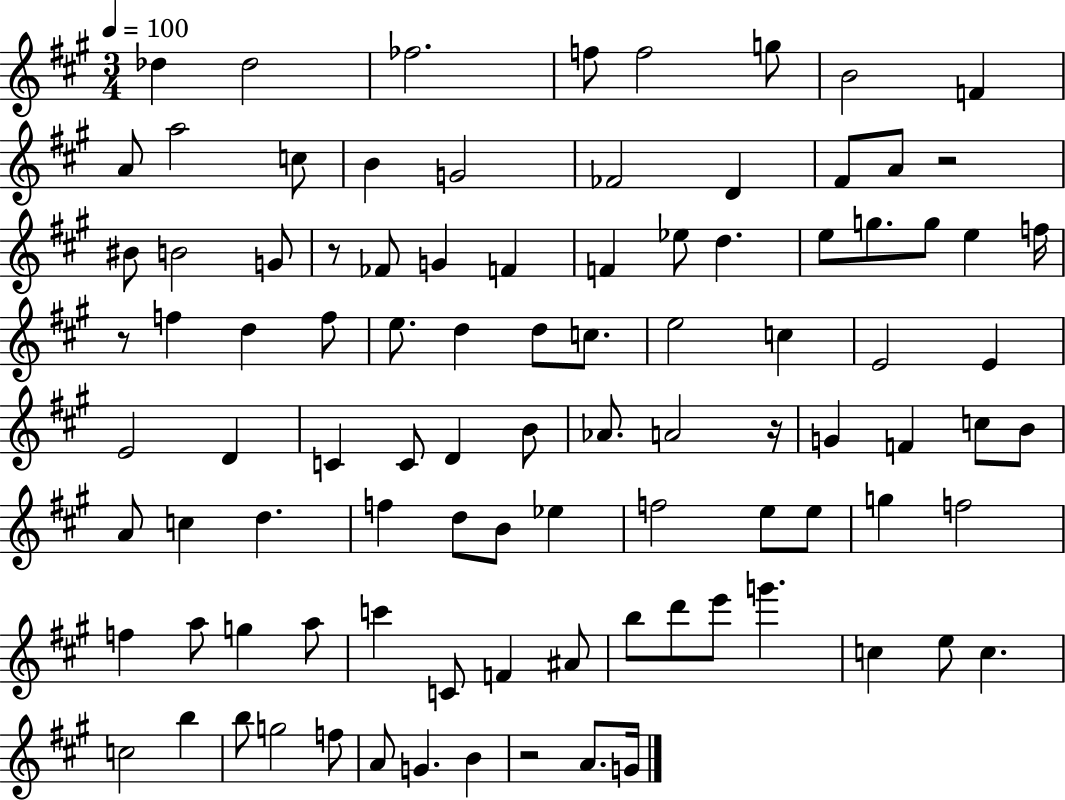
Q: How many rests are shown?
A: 5